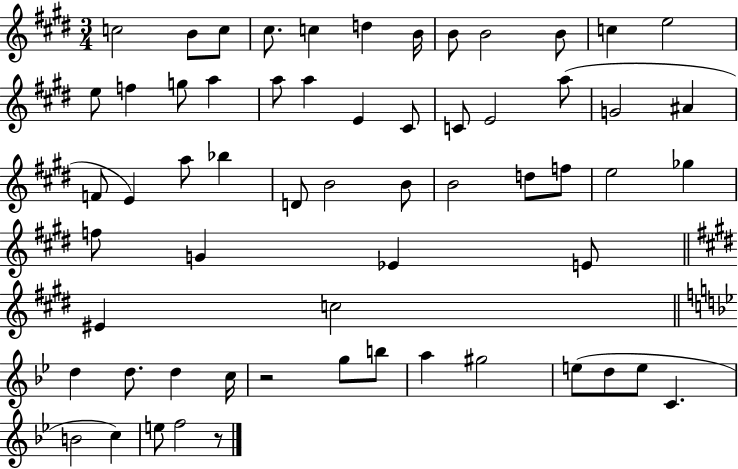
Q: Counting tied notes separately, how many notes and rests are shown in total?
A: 61